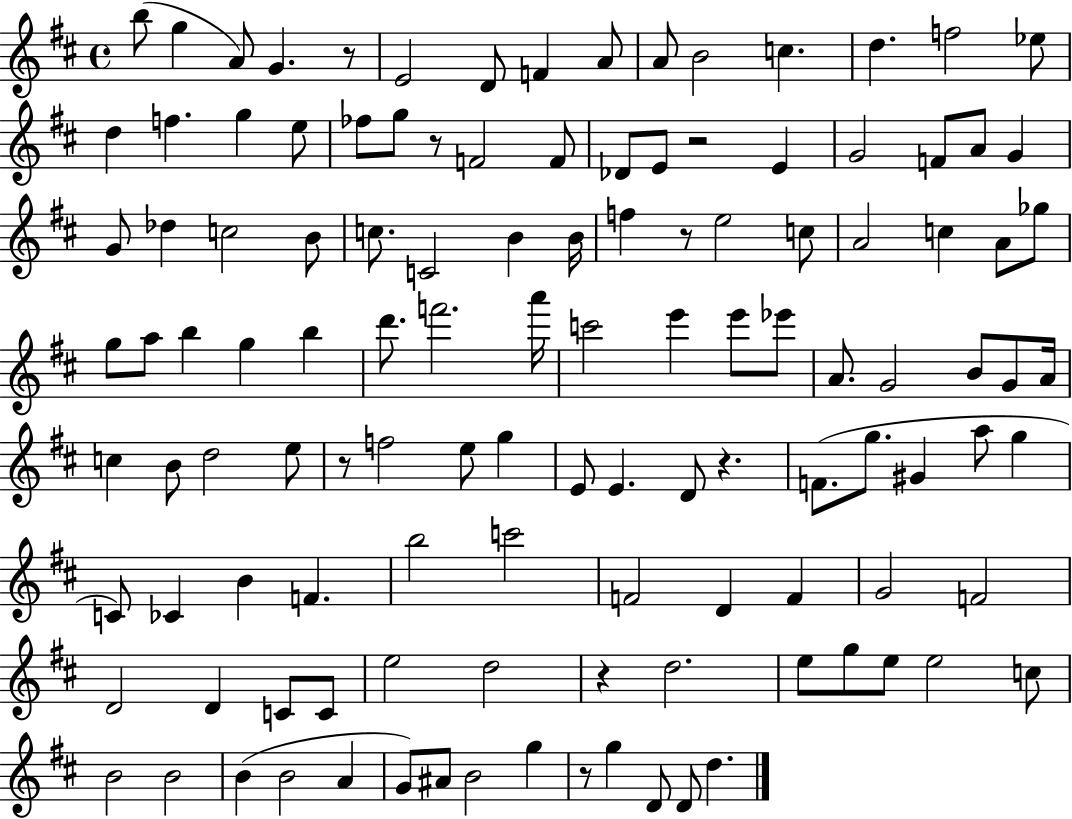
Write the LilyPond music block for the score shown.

{
  \clef treble
  \time 4/4
  \defaultTimeSignature
  \key d \major
  b''8( g''4 a'8) g'4. r8 | e'2 d'8 f'4 a'8 | a'8 b'2 c''4. | d''4. f''2 ees''8 | \break d''4 f''4. g''4 e''8 | fes''8 g''8 r8 f'2 f'8 | des'8 e'8 r2 e'4 | g'2 f'8 a'8 g'4 | \break g'8 des''4 c''2 b'8 | c''8. c'2 b'4 b'16 | f''4 r8 e''2 c''8 | a'2 c''4 a'8 ges''8 | \break g''8 a''8 b''4 g''4 b''4 | d'''8. f'''2. a'''16 | c'''2 e'''4 e'''8 ees'''8 | a'8. g'2 b'8 g'8 a'16 | \break c''4 b'8 d''2 e''8 | r8 f''2 e''8 g''4 | e'8 e'4. d'8 r4. | f'8.( g''8. gis'4 a''8 g''4 | \break c'8) ces'4 b'4 f'4. | b''2 c'''2 | f'2 d'4 f'4 | g'2 f'2 | \break d'2 d'4 c'8 c'8 | e''2 d''2 | r4 d''2. | e''8 g''8 e''8 e''2 c''8 | \break b'2 b'2 | b'4( b'2 a'4 | g'8) ais'8 b'2 g''4 | r8 g''4 d'8 d'8 d''4. | \break \bar "|."
}